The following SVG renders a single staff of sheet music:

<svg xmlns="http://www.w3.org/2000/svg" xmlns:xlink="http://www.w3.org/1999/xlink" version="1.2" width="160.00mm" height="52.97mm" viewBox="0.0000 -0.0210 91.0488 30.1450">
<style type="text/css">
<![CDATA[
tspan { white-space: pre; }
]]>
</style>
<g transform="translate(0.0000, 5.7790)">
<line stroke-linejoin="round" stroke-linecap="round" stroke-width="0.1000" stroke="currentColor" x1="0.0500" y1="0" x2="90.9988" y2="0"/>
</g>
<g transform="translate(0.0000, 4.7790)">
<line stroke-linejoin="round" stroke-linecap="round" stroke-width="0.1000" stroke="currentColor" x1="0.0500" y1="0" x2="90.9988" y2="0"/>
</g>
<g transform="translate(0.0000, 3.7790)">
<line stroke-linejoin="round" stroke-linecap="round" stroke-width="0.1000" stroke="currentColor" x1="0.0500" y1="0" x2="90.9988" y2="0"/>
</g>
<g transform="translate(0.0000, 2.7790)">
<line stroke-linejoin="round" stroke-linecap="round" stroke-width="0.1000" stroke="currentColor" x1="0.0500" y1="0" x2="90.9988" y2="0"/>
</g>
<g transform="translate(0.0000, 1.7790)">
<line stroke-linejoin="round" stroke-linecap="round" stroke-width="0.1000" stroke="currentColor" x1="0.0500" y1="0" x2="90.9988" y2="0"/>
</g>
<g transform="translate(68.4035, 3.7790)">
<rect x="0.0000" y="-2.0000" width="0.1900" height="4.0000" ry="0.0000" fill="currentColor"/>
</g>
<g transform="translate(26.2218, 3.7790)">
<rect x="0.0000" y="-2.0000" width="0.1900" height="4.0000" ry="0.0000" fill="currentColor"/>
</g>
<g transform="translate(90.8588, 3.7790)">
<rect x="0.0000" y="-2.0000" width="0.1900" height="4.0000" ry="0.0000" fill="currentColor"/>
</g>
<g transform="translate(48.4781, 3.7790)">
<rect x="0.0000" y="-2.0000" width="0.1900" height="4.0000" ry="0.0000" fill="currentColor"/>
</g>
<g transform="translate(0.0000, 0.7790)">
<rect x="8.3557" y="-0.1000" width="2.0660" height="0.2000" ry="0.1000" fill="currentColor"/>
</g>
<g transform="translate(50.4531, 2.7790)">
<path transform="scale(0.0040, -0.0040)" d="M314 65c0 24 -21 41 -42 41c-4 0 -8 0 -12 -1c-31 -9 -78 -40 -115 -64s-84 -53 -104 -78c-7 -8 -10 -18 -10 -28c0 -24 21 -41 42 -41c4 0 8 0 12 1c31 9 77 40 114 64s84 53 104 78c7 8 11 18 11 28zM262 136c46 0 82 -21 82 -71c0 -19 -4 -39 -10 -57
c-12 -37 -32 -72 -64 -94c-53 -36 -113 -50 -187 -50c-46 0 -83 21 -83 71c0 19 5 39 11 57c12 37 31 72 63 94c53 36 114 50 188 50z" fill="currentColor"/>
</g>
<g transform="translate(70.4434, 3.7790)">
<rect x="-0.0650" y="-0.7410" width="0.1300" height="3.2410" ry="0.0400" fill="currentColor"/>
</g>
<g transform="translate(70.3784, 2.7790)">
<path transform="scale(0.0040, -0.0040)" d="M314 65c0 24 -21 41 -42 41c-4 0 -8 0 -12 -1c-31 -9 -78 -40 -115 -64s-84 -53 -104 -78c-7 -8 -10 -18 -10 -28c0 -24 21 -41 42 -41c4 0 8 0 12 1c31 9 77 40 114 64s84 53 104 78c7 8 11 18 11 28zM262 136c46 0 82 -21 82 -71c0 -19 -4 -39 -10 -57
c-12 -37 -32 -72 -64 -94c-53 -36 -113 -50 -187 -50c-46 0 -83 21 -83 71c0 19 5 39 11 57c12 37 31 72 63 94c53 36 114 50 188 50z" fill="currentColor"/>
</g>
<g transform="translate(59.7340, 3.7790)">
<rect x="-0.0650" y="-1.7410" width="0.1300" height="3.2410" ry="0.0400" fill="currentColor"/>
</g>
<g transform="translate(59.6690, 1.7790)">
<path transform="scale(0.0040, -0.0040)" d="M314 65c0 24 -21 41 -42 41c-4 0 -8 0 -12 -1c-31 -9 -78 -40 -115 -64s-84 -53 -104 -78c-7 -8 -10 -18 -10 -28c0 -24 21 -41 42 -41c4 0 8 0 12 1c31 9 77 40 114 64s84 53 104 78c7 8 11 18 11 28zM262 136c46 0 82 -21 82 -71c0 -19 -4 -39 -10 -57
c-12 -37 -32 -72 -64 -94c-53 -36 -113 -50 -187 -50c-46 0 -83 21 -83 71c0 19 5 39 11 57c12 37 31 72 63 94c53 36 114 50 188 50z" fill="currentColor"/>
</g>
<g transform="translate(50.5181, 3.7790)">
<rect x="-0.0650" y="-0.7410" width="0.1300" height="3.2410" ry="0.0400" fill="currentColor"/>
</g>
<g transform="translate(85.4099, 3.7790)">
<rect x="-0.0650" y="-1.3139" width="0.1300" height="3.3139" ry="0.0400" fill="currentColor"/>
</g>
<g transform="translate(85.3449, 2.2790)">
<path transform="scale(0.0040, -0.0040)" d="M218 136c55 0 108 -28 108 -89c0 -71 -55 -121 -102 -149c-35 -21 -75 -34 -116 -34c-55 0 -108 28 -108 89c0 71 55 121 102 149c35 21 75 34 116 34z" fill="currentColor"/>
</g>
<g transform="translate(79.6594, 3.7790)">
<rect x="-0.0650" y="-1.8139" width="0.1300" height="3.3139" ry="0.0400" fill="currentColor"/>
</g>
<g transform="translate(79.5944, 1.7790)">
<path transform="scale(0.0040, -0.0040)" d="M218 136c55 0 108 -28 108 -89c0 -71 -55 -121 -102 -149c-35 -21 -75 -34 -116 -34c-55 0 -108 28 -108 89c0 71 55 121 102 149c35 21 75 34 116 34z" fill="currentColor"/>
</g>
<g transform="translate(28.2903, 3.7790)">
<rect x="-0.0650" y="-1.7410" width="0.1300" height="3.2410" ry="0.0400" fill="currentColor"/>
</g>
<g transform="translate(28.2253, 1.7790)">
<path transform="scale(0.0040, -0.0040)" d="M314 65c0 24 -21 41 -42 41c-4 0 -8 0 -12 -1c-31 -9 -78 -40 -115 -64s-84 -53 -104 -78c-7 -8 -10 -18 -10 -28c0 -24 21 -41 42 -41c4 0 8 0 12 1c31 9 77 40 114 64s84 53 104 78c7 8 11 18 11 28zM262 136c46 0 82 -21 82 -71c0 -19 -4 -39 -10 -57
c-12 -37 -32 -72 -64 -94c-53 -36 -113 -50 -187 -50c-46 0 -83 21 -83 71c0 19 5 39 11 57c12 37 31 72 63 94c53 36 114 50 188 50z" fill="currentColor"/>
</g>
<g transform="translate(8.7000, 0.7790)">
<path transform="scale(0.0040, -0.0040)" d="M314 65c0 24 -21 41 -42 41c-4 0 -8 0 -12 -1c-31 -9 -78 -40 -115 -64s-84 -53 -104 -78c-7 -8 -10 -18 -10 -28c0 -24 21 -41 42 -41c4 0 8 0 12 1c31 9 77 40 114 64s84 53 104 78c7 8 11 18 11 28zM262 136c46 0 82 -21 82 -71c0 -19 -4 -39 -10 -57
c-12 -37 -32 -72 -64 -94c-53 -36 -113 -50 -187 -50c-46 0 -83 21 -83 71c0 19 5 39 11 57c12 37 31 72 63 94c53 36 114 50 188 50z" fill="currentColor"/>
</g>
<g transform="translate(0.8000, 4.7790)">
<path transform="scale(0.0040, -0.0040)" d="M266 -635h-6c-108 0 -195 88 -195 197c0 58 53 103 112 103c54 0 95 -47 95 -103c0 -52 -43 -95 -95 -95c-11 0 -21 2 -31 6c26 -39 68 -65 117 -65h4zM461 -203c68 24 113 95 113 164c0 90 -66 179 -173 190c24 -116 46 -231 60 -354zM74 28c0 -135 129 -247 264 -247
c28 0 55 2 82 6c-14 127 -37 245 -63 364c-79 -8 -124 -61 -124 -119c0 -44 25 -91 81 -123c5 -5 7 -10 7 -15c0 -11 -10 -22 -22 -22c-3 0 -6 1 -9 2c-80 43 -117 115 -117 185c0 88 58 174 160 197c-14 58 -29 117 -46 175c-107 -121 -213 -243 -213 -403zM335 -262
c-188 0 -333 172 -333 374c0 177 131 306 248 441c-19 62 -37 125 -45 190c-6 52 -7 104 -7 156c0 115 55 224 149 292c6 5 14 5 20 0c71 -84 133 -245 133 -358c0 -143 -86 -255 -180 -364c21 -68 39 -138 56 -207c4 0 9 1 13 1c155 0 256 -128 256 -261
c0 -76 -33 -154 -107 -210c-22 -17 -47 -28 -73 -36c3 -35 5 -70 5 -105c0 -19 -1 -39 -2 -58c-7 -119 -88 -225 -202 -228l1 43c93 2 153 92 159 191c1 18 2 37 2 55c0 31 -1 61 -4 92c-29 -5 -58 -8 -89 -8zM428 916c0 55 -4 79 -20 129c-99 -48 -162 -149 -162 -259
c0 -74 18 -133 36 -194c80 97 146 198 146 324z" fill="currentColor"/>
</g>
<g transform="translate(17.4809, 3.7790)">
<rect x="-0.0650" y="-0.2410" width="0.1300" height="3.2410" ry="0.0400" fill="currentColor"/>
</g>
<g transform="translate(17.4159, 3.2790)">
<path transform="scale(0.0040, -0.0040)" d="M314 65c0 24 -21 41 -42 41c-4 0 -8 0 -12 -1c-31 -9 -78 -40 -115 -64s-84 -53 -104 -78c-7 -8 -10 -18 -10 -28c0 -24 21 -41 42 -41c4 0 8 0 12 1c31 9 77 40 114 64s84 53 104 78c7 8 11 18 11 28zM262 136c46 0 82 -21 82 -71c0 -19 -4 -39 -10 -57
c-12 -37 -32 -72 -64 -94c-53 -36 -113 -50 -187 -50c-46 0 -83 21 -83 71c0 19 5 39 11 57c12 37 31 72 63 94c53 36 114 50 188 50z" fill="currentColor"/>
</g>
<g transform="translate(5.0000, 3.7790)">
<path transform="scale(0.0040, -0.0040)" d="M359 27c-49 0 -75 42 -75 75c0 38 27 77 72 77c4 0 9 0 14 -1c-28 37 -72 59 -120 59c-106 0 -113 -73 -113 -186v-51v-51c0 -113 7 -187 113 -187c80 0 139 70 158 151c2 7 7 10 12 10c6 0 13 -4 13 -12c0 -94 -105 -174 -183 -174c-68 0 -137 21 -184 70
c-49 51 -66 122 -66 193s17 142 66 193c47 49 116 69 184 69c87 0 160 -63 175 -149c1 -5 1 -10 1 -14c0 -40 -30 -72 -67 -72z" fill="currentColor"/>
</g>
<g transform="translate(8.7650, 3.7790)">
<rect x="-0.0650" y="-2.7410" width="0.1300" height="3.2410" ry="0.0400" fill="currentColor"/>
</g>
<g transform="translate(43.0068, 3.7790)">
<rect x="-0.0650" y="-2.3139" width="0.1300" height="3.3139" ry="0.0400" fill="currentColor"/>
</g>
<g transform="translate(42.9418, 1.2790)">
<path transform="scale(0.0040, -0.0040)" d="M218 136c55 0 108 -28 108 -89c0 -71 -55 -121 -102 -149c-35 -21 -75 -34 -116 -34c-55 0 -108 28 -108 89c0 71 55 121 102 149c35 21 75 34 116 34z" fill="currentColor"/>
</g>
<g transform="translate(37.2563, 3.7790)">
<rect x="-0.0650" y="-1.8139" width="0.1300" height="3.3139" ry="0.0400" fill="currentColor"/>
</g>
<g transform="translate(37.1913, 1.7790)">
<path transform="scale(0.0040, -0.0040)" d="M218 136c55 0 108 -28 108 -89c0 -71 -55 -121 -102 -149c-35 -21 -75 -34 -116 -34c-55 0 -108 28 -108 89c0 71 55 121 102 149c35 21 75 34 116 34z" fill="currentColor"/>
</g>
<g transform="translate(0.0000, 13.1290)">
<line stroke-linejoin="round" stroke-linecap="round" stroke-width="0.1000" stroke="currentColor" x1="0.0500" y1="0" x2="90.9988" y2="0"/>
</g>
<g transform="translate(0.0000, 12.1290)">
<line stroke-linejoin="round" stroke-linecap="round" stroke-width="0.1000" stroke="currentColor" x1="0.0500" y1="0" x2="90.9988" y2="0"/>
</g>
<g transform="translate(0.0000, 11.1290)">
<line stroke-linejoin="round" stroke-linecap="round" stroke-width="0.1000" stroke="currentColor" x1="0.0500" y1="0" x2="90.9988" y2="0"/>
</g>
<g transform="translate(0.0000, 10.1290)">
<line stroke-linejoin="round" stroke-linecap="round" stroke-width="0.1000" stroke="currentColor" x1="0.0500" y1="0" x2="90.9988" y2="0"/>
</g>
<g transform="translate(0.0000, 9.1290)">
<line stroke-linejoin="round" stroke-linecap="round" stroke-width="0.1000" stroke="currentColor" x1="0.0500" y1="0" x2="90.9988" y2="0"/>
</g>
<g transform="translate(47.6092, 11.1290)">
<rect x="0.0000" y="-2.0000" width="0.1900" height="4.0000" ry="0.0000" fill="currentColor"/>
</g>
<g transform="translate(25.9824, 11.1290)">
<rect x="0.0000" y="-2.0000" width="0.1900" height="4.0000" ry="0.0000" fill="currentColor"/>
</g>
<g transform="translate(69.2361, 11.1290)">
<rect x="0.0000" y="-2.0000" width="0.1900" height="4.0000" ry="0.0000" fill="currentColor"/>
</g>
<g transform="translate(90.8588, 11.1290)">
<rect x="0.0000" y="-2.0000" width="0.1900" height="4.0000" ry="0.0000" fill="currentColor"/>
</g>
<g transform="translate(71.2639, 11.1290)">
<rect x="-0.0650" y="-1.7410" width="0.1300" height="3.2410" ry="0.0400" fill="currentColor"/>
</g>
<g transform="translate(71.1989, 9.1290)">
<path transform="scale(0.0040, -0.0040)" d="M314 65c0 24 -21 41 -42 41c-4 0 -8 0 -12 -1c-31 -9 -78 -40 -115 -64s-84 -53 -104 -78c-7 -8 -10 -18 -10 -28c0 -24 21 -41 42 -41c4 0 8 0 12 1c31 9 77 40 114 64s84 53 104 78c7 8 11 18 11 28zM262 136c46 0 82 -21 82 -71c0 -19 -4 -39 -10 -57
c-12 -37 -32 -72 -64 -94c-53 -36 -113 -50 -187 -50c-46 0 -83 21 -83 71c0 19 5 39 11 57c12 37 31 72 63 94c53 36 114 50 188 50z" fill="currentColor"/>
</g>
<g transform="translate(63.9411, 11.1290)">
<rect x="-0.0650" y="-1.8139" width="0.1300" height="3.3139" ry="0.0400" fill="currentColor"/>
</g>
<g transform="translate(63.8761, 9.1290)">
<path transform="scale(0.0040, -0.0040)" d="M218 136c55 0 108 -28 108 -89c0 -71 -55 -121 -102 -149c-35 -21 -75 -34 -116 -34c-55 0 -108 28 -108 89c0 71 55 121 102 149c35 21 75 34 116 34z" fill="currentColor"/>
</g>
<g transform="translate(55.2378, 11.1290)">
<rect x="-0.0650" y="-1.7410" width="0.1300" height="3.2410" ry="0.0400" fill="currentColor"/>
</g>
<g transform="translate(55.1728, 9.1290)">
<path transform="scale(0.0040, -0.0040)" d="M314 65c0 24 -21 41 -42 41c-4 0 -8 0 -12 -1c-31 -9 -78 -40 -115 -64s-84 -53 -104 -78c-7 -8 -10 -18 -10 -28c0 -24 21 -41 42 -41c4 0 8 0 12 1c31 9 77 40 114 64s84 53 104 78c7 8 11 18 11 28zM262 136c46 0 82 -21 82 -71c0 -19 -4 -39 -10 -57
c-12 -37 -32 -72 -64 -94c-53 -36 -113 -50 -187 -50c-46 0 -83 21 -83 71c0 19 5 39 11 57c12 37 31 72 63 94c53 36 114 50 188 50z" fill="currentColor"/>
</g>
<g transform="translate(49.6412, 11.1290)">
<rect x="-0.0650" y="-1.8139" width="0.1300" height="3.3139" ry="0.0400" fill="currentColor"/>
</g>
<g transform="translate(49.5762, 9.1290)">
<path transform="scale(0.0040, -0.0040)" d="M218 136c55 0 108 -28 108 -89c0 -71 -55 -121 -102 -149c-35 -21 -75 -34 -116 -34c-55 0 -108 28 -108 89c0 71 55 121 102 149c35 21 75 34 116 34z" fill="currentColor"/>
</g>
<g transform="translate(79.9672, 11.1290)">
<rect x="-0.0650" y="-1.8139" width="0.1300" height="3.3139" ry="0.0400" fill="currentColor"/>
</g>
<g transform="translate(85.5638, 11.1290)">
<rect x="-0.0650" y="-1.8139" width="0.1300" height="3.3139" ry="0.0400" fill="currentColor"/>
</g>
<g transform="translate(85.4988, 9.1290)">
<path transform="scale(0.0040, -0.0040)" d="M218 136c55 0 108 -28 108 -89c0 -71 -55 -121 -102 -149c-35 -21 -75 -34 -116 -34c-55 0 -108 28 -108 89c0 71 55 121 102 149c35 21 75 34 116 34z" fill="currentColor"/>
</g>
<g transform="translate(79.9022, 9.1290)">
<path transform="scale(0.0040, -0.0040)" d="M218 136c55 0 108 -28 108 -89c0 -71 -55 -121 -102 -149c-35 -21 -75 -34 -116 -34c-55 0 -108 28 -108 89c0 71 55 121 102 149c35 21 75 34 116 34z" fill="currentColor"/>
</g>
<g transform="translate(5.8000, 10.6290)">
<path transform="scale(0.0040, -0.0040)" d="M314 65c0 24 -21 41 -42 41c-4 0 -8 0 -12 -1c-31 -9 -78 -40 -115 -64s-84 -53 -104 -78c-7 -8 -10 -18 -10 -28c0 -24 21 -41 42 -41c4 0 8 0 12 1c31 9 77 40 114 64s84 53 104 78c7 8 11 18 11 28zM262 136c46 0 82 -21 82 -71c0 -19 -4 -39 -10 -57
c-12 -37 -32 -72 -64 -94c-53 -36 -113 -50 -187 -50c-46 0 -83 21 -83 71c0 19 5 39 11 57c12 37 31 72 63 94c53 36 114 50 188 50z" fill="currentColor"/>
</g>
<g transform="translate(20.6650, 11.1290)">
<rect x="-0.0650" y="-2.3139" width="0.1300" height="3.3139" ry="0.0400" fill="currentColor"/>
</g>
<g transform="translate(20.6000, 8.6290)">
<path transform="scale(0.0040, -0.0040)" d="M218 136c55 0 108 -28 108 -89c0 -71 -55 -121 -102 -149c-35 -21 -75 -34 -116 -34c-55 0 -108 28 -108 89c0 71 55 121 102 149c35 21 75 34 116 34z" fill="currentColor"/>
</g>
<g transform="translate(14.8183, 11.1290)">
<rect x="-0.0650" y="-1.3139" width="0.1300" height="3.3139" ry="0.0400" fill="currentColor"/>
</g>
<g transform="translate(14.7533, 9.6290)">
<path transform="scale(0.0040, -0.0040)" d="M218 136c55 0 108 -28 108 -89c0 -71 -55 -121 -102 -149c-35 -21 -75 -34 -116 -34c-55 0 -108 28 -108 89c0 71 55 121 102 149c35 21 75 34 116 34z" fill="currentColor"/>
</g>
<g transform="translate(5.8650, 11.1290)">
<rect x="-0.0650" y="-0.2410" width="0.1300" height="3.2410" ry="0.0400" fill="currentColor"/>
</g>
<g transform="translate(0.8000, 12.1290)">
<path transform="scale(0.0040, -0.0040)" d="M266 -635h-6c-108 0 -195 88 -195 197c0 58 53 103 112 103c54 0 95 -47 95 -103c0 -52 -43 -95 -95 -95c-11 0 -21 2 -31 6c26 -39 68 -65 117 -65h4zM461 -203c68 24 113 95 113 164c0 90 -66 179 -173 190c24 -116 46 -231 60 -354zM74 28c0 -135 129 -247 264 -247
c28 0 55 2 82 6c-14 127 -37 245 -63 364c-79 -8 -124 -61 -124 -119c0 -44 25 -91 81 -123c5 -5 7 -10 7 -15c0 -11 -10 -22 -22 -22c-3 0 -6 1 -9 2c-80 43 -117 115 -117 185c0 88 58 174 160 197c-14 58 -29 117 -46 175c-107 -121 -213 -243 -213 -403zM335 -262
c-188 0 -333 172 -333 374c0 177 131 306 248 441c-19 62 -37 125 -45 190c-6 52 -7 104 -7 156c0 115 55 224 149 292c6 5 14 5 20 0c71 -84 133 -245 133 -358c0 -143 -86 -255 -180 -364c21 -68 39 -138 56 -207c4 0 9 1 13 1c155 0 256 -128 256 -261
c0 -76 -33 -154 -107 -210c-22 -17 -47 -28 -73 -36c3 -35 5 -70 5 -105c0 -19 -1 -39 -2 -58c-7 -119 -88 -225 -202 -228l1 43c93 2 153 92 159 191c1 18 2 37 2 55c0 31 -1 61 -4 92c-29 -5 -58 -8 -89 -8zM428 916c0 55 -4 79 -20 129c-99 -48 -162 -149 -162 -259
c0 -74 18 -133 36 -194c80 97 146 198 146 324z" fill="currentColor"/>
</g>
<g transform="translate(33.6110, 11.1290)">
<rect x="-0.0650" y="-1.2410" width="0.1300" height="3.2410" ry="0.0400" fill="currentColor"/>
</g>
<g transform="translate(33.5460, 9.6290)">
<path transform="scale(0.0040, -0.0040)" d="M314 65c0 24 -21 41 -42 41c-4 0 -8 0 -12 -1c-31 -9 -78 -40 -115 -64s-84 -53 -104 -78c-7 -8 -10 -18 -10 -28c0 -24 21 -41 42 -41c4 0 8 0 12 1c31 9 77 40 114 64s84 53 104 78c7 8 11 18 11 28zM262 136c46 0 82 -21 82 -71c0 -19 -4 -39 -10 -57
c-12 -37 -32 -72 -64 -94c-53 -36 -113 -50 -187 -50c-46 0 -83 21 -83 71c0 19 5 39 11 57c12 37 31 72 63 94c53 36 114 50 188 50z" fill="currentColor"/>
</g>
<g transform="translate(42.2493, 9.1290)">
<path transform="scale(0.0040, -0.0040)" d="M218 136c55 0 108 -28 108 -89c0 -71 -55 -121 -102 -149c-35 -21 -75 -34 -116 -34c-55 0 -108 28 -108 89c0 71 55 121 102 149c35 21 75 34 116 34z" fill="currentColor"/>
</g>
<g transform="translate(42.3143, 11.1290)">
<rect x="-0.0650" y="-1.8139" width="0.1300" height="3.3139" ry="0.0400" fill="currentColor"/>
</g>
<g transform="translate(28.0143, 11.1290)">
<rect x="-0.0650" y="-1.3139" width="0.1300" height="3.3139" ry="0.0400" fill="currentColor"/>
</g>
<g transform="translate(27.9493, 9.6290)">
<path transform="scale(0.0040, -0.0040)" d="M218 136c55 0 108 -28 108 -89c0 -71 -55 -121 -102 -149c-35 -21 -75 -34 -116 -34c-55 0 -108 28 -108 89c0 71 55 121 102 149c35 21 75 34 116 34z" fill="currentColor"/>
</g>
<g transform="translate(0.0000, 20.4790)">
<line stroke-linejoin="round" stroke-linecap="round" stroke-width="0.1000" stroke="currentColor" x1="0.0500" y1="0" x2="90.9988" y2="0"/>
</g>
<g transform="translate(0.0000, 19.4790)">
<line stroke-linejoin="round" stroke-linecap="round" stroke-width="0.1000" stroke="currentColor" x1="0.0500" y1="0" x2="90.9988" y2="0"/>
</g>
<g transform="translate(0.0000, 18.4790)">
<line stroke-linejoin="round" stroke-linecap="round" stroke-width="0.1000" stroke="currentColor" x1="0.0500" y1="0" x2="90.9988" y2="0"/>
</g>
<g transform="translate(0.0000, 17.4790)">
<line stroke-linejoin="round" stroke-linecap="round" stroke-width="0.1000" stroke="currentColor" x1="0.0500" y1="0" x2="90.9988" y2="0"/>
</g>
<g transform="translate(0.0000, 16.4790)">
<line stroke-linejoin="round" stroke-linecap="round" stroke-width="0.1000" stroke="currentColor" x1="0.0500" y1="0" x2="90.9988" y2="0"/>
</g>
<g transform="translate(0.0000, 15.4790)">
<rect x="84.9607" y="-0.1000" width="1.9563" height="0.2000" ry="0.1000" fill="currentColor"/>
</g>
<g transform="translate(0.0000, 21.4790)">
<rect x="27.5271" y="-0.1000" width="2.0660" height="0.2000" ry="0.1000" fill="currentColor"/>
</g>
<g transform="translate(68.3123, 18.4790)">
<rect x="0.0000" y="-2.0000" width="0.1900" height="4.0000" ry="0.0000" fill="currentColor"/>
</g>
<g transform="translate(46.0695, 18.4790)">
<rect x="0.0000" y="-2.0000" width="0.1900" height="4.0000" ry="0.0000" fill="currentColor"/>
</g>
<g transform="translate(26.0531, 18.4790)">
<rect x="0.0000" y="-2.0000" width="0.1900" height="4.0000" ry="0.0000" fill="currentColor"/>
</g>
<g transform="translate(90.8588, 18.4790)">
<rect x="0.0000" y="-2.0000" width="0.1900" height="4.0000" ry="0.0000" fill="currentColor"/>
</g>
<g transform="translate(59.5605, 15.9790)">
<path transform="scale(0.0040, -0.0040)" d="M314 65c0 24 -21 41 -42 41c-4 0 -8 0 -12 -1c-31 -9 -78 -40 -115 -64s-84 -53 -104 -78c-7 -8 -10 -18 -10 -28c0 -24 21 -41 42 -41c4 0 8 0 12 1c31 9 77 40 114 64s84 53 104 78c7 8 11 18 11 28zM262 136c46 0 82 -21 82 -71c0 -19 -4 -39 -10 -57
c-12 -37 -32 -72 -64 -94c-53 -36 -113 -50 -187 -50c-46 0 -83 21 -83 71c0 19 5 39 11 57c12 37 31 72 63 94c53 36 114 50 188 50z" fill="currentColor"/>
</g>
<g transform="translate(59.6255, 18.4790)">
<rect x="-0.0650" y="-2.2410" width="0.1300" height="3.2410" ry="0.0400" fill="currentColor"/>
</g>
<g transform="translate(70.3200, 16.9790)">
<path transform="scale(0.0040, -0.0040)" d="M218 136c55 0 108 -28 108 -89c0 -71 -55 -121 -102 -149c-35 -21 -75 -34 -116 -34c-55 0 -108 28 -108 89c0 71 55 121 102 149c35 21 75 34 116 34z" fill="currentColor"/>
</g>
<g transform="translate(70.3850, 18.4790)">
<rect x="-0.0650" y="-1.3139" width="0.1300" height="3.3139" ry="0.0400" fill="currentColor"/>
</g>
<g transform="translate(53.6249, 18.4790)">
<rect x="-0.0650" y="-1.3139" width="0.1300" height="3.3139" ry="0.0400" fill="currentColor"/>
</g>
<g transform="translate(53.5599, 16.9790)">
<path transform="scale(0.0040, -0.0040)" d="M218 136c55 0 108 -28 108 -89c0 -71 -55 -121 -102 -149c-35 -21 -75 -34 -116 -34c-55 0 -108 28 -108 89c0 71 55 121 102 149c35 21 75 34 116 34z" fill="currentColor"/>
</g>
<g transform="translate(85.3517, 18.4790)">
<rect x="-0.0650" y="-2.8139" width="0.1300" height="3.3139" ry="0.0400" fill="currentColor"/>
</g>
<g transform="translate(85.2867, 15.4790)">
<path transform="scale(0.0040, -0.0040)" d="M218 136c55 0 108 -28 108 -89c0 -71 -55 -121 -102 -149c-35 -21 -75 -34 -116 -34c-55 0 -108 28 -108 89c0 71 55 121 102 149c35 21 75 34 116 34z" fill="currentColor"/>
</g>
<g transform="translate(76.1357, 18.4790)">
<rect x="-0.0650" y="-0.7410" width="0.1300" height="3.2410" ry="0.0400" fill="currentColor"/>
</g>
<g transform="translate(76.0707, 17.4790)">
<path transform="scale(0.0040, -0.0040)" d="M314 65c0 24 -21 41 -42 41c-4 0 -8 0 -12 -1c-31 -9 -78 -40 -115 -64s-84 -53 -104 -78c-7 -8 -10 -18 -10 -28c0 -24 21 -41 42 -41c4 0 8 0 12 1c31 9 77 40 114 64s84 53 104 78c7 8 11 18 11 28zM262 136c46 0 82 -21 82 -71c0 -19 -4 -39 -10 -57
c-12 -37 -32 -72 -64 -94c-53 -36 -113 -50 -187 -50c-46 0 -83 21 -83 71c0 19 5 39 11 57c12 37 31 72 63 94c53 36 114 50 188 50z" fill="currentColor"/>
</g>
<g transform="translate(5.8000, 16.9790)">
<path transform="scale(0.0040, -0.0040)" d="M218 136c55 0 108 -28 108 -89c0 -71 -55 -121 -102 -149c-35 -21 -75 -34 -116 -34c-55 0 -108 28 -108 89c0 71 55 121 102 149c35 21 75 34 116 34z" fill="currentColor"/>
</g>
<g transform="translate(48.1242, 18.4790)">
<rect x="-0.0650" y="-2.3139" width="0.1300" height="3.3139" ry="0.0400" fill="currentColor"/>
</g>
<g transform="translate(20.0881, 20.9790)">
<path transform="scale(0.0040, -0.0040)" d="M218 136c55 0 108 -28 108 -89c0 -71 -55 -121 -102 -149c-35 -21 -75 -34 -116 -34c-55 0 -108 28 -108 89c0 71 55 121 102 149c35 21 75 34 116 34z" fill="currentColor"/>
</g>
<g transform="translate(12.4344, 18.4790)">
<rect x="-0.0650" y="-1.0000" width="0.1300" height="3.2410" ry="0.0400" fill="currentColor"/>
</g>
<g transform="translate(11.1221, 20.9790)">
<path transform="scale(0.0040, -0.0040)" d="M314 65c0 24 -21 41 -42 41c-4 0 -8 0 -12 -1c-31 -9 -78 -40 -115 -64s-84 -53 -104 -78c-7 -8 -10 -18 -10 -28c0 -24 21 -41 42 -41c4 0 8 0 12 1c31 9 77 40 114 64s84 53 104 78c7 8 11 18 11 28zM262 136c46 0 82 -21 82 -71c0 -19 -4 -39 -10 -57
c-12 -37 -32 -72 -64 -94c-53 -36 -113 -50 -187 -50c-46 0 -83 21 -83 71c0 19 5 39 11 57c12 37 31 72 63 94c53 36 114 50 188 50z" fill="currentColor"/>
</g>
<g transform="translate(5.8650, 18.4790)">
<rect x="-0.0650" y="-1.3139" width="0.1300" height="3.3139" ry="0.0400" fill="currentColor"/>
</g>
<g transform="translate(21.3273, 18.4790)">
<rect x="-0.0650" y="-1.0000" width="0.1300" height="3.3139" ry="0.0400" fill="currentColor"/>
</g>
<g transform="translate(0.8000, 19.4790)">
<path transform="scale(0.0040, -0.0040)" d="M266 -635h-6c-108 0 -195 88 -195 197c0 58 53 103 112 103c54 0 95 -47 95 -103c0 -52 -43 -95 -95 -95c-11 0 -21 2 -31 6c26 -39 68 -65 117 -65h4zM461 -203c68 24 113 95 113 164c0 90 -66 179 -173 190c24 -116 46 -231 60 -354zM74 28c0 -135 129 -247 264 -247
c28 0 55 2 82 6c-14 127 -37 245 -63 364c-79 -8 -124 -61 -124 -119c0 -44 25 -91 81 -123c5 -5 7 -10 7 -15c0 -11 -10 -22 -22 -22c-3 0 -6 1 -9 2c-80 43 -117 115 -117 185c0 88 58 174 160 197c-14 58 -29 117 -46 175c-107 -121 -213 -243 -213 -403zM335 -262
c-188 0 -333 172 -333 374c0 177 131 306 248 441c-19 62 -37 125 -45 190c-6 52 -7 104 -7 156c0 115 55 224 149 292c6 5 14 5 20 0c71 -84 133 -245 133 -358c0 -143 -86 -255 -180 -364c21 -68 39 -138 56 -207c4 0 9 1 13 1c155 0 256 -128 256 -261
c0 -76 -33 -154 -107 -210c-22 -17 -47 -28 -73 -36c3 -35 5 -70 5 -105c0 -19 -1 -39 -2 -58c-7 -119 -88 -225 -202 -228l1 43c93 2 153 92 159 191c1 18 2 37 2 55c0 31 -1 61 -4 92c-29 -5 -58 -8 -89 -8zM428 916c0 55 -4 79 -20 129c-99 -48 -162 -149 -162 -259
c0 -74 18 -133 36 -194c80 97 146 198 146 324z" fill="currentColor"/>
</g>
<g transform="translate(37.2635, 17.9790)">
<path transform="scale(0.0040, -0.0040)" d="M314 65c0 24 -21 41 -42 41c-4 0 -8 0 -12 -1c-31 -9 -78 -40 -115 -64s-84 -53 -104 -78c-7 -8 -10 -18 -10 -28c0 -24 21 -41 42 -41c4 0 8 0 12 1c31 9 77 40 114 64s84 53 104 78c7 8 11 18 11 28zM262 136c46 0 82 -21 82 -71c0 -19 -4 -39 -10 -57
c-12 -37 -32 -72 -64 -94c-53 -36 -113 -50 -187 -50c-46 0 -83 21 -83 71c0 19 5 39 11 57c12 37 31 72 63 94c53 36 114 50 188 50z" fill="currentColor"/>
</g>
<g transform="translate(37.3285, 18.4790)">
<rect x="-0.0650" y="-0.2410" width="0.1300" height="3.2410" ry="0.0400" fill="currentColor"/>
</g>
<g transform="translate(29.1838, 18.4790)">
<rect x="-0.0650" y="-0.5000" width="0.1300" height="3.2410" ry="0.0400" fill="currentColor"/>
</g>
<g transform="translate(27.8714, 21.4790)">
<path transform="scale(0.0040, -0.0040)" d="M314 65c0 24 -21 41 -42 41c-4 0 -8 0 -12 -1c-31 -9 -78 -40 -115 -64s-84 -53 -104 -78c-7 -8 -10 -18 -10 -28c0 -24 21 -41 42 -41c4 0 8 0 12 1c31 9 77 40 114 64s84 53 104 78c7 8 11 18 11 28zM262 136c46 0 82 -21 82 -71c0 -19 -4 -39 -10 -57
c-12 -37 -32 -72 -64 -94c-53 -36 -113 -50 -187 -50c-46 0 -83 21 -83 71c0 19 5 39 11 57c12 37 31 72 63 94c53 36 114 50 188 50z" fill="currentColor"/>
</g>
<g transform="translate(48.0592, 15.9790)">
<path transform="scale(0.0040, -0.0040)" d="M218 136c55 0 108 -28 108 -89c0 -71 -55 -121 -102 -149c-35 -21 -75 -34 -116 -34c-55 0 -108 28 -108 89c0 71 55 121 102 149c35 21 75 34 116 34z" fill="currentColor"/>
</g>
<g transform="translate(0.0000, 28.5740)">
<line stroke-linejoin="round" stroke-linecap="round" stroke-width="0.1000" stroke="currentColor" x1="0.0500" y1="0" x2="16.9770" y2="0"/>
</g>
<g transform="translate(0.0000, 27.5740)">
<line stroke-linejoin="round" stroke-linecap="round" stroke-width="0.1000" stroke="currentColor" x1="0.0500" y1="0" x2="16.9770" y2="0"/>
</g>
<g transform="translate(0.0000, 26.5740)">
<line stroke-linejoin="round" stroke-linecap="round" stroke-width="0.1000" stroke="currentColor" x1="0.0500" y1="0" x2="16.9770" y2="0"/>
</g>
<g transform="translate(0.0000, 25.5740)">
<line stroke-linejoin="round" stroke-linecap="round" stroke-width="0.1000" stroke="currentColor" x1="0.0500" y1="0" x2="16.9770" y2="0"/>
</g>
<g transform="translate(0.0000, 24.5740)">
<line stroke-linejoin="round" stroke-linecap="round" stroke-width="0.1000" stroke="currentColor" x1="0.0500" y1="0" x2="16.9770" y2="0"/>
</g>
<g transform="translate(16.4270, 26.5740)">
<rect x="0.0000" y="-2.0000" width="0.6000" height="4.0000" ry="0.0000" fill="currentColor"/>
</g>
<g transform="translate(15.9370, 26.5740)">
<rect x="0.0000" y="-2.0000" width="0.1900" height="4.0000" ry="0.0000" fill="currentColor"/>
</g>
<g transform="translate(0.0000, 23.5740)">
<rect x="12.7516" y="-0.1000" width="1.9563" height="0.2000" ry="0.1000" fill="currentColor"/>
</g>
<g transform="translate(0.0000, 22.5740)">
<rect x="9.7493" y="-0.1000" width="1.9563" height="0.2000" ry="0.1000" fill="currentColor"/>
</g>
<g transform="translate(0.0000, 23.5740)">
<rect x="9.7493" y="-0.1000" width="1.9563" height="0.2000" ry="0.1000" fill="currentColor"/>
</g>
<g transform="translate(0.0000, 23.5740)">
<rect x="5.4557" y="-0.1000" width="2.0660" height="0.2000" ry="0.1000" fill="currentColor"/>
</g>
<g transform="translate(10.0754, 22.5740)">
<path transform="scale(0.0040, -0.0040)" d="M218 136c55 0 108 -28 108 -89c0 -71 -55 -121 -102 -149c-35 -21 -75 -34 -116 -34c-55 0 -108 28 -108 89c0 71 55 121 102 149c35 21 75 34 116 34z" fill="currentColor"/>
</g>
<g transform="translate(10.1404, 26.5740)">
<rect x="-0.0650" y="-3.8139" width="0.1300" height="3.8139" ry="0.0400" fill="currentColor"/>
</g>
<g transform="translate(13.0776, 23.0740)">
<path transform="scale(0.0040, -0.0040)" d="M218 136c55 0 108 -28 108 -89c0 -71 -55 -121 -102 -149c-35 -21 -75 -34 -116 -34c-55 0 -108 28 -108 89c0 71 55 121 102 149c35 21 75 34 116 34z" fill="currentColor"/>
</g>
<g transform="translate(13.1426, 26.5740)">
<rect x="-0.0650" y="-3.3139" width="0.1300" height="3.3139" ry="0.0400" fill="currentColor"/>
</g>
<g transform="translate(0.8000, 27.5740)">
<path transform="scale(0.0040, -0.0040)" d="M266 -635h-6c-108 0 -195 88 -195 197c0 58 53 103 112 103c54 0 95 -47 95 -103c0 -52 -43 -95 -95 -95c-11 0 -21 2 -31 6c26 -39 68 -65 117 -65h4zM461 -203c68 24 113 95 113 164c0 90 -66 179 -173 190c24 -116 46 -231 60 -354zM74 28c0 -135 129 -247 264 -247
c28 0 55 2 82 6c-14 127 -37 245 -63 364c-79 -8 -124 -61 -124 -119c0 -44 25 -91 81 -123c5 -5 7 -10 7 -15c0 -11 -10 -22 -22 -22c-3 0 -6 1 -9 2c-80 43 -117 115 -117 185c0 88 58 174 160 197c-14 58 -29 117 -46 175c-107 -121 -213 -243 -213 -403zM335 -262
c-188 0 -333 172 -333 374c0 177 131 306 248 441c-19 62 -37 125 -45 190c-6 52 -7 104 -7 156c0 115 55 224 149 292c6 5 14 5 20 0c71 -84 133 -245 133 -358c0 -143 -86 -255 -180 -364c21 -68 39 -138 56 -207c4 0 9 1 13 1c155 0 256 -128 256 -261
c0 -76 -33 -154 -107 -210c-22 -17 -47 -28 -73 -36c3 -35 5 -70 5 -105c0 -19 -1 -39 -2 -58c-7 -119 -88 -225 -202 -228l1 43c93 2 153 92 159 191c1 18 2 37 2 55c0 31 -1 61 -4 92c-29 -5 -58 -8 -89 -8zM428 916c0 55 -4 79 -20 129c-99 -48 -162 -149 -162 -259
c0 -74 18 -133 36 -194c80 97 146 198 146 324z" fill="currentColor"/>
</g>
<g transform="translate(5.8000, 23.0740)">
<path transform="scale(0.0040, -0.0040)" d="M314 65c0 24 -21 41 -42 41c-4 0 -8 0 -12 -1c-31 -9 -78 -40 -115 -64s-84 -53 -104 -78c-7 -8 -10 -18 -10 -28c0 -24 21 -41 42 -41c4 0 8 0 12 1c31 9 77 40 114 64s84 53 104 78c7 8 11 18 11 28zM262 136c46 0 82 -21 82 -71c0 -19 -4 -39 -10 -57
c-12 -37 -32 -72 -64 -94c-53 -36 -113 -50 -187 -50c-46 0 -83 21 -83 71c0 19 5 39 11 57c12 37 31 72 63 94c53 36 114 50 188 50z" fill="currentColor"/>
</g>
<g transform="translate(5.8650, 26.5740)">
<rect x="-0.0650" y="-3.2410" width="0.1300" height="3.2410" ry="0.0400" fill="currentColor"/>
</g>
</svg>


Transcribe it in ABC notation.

X:1
T:
M:C
L:1/8
K:C
a4 c4 | f4 f2 g2 | d4 f4 | d4 f2 e2 |
c4 e2 g2 | e2 e4 f2 | f2 f4 f2 | f4 f2 f2 |
e2 D4 D2 | C4 c4 | g2 e2 g4 | e2 d4 a2 |
b4 c'2 b2 |]